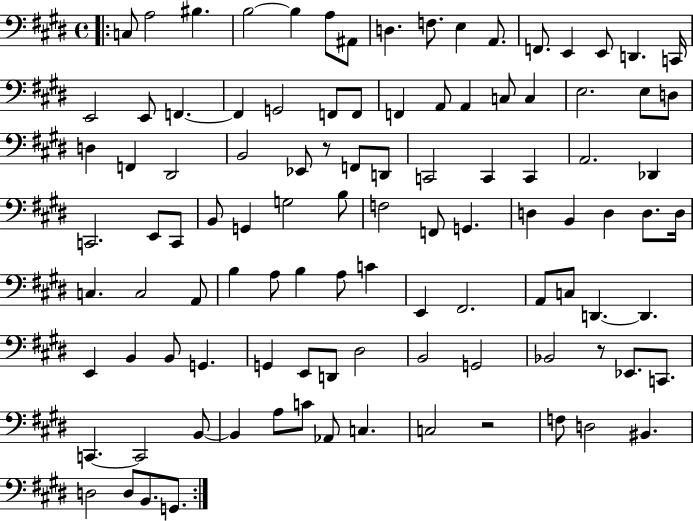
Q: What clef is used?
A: bass